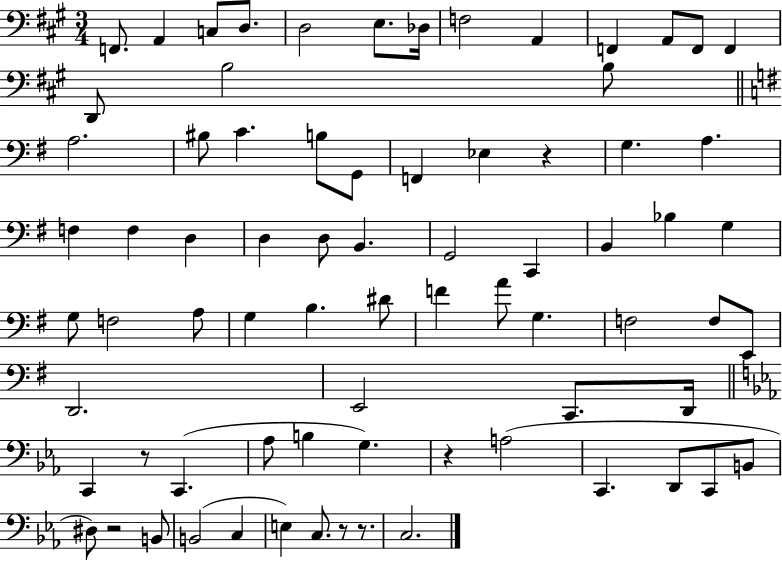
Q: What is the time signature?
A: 3/4